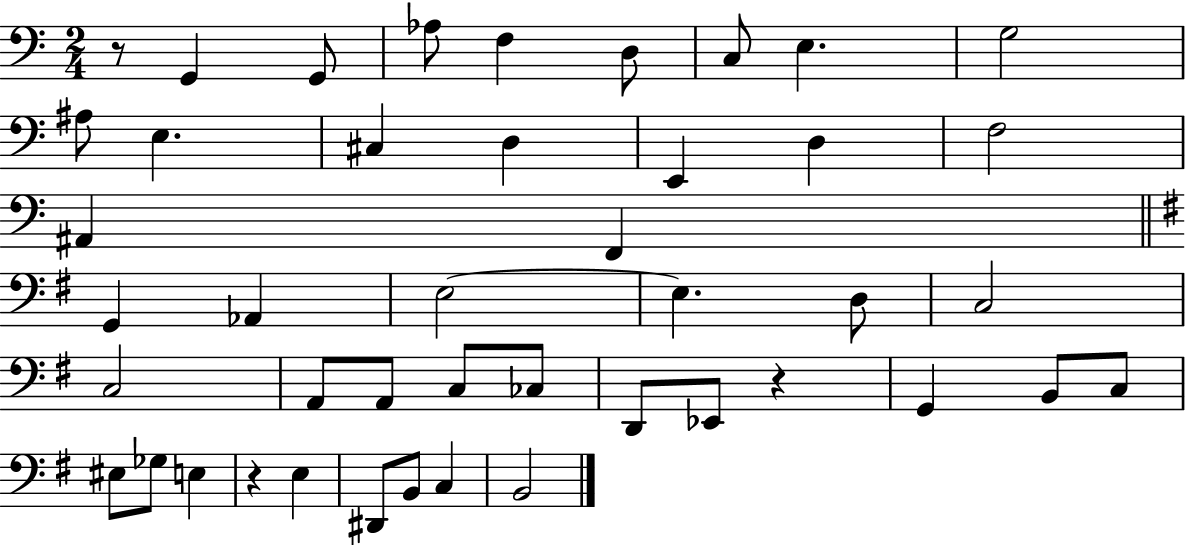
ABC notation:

X:1
T:
M:2/4
L:1/8
K:C clef=bass
z G,,2 G,, | _A, F,2 D, | C, E,3 | G,4 |
^A, E,3 | ^C,2 D,2 | E,,2 D,2 | F,4 |
^A,,2 F,,2 ||
K:Em clef=bass
G,,2 _A,,2 | E,4- | E,3 D, | C,4 |
C,4 | A,, A,, C, _C, | D,, _E,, z2 | G,,2 B,, C, |
^E, _G, =E,2 | z2 E,2 | ^D,, B,, C,2 | B,,4 |]